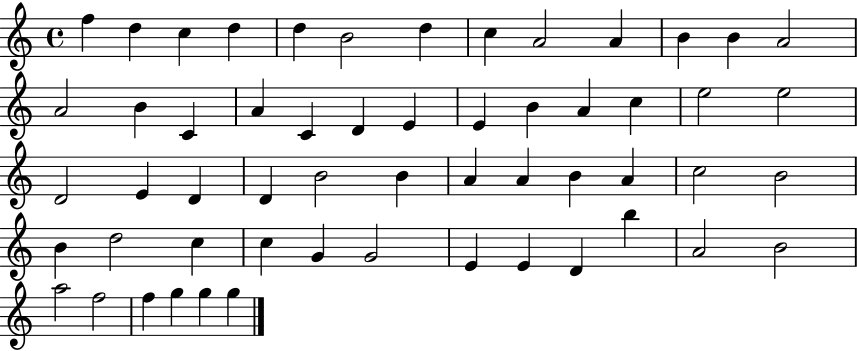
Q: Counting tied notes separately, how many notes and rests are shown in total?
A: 56